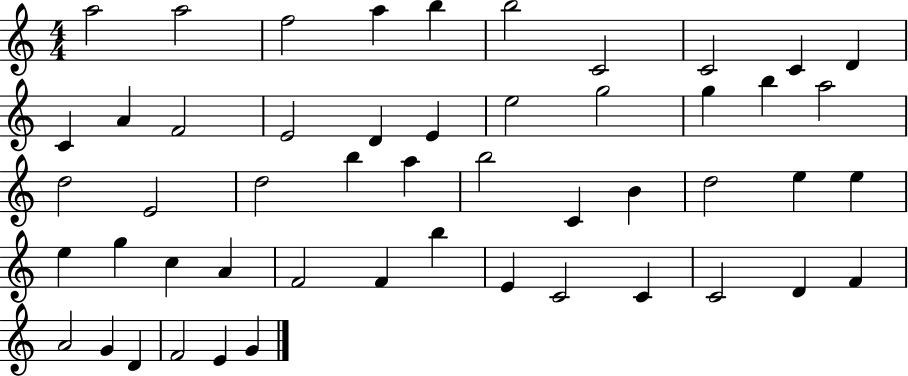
{
  \clef treble
  \numericTimeSignature
  \time 4/4
  \key c \major
  a''2 a''2 | f''2 a''4 b''4 | b''2 c'2 | c'2 c'4 d'4 | \break c'4 a'4 f'2 | e'2 d'4 e'4 | e''2 g''2 | g''4 b''4 a''2 | \break d''2 e'2 | d''2 b''4 a''4 | b''2 c'4 b'4 | d''2 e''4 e''4 | \break e''4 g''4 c''4 a'4 | f'2 f'4 b''4 | e'4 c'2 c'4 | c'2 d'4 f'4 | \break a'2 g'4 d'4 | f'2 e'4 g'4 | \bar "|."
}